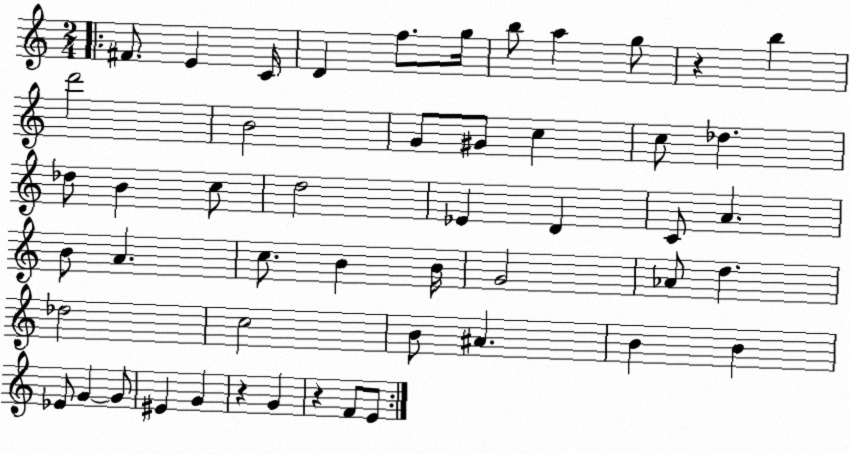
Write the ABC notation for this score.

X:1
T:
M:2/4
L:1/8
K:C
|: ^F3/2 E2 C/2 | D2 f3/2 g/2 | b a2 g | z2 b2 |
d'4 | B4 | G ^G c2 | c _d3 |
_d B2 c | d4 | _E2 D2 | C A3 |
B A3 | c3/2 B2 B/2 | G4 | _A d3 |
_d4 | c4 | B ^A3 | B2 B2 |
_E G2- G | ^E2 G2 | z2 G2 | z2 F E :|